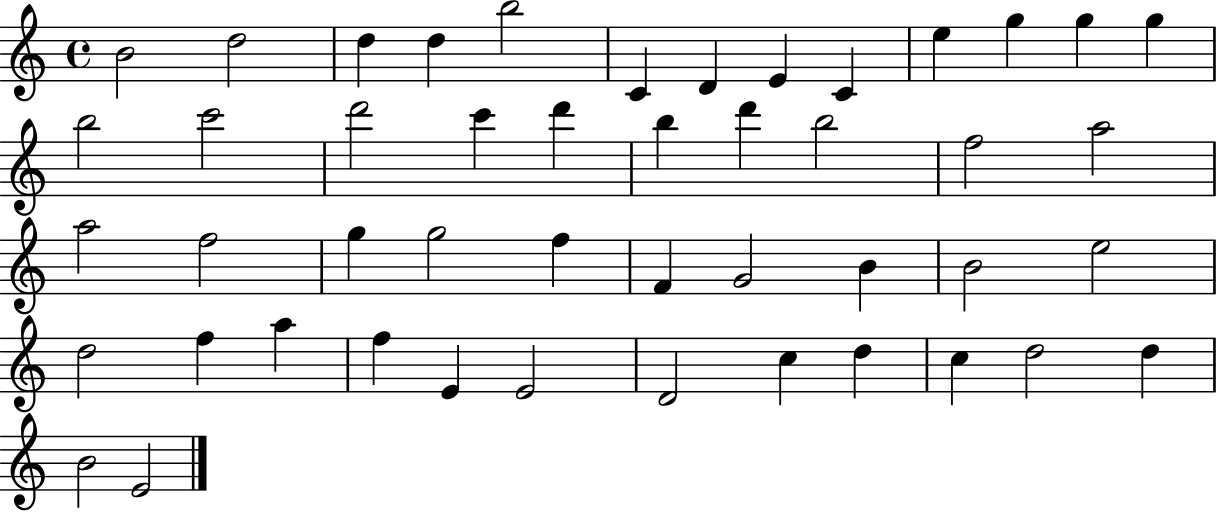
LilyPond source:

{
  \clef treble
  \time 4/4
  \defaultTimeSignature
  \key c \major
  b'2 d''2 | d''4 d''4 b''2 | c'4 d'4 e'4 c'4 | e''4 g''4 g''4 g''4 | \break b''2 c'''2 | d'''2 c'''4 d'''4 | b''4 d'''4 b''2 | f''2 a''2 | \break a''2 f''2 | g''4 g''2 f''4 | f'4 g'2 b'4 | b'2 e''2 | \break d''2 f''4 a''4 | f''4 e'4 e'2 | d'2 c''4 d''4 | c''4 d''2 d''4 | \break b'2 e'2 | \bar "|."
}